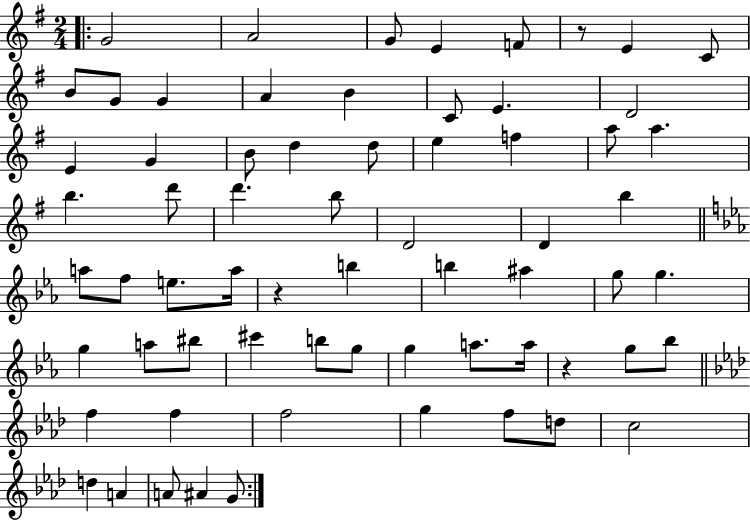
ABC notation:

X:1
T:
M:2/4
L:1/8
K:G
|: G4 | A4 | G E2 =F | z E2 C |
B G G2 | A2 B2 | C E3 | D4 |
E2 G2 | B d2 d | e2 =f2 | a a3 |
b3 d' | d'3 b | D4 | D2 b2 ||
K:Cm
=a f =e3/2 =a/2 | z2 =b2 | =b2 ^a2 | g g3 |
g2 =a ^b | ^c'2 =b g | g2 =a3/2 =a/2 | z2 g b ||
K:Ab
f2 f2 | f4 | g2 f =d | c4 |
=d2 =A2 | =A ^A2 G :|